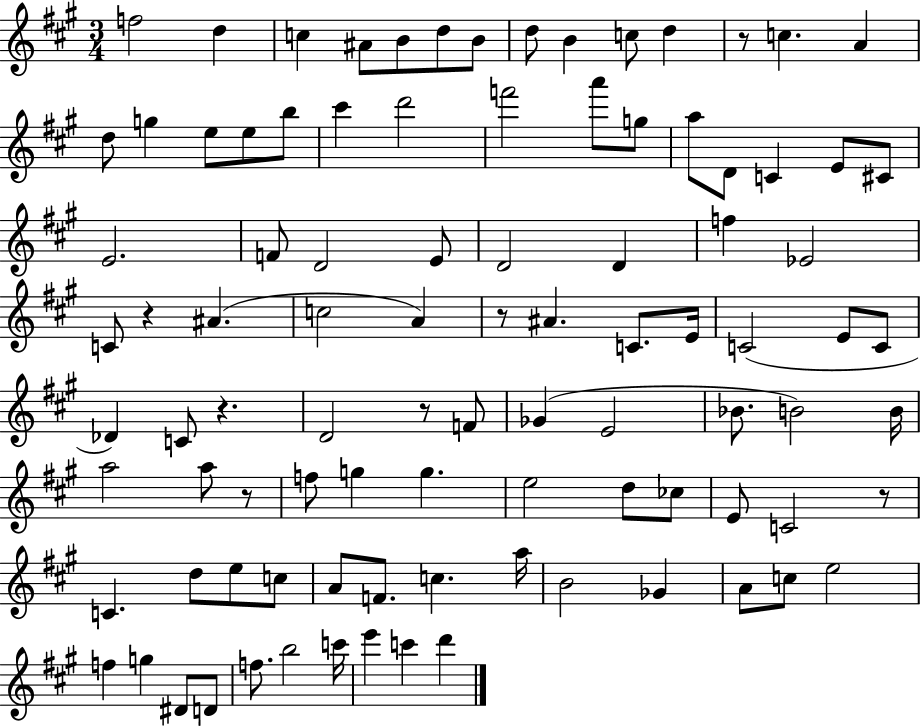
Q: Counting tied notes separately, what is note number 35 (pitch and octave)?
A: F5